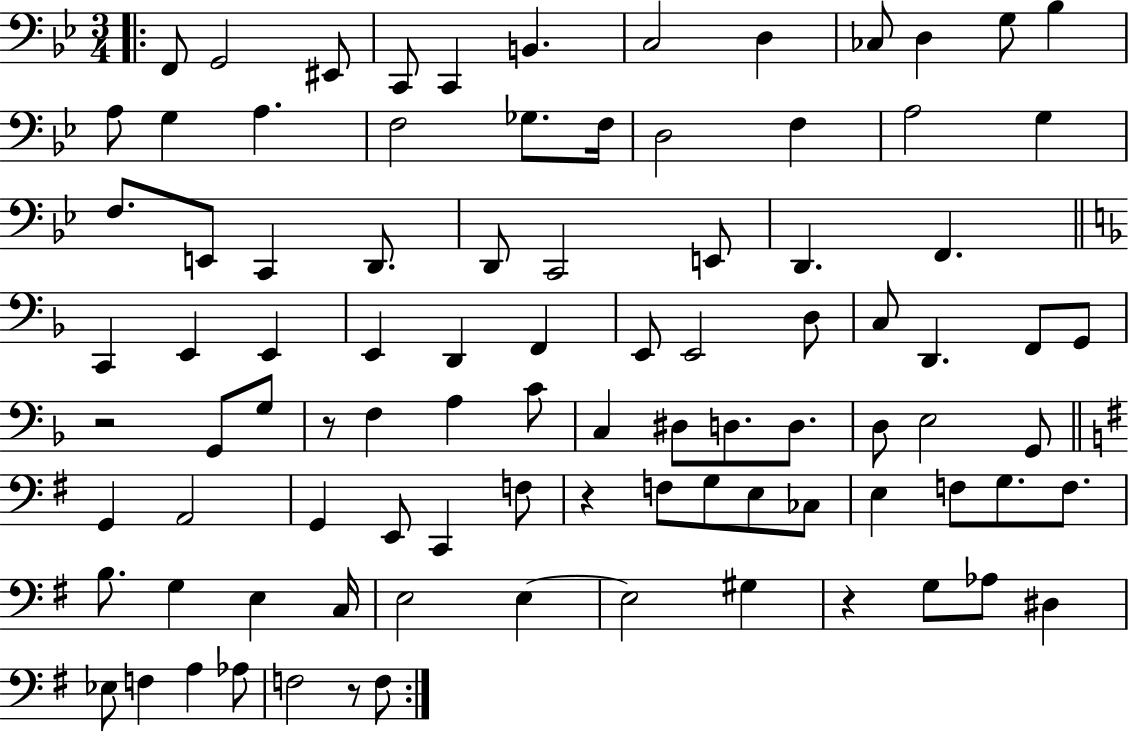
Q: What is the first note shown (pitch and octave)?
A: F2